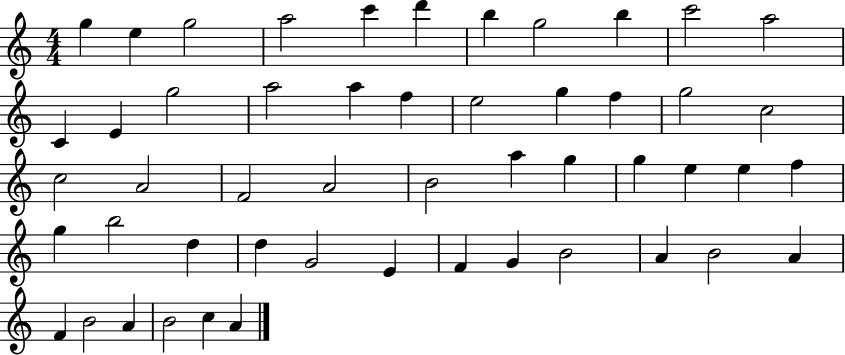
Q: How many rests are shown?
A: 0